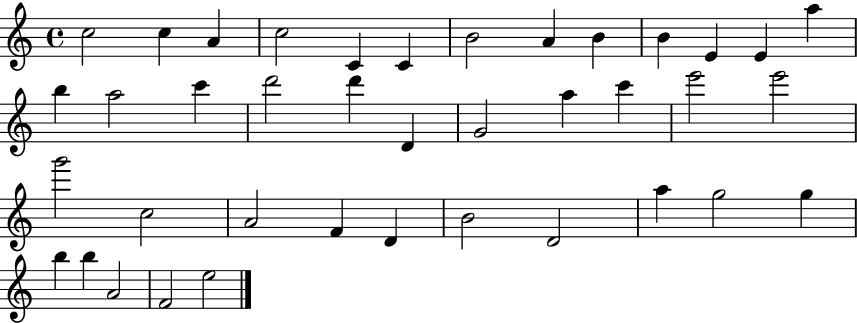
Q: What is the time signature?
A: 4/4